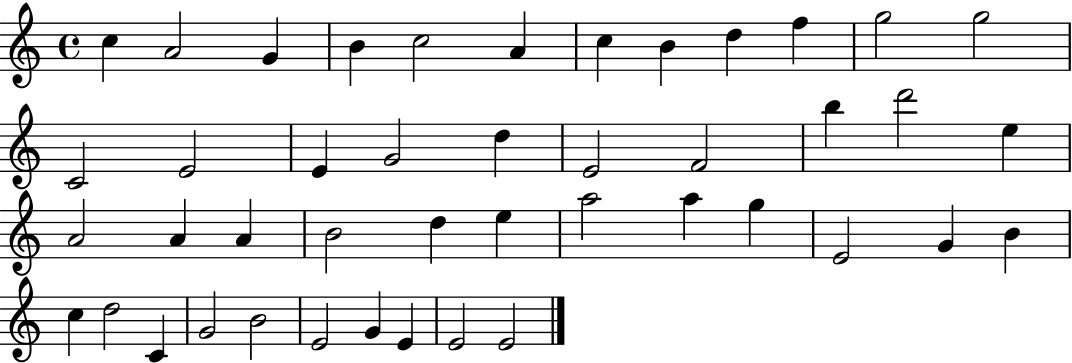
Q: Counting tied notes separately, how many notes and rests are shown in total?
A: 44